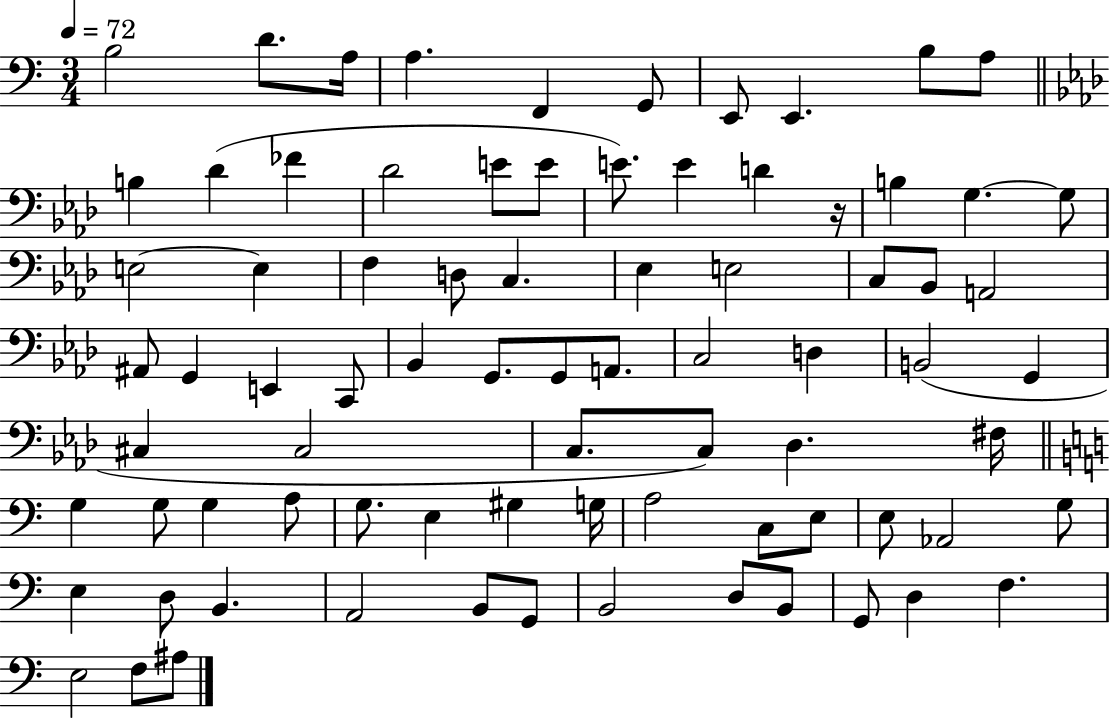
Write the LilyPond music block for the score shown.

{
  \clef bass
  \numericTimeSignature
  \time 3/4
  \key c \major
  \tempo 4 = 72
  b2 d'8. a16 | a4. f,4 g,8 | e,8 e,4. b8 a8 | \bar "||" \break \key f \minor b4 des'4( fes'4 | des'2 e'8 e'8 | e'8.) e'4 d'4 r16 | b4 g4.~ g8 | \break e2~ e4 | f4 d8 c4. | ees4 e2 | c8 bes,8 a,2 | \break ais,8 g,4 e,4 c,8 | bes,4 g,8. g,8 a,8. | c2 d4 | b,2( g,4 | \break cis4 cis2 | c8. c8) des4. fis16 | \bar "||" \break \key a \minor g4 g8 g4 a8 | g8. e4 gis4 g16 | a2 c8 e8 | e8 aes,2 g8 | \break e4 d8 b,4. | a,2 b,8 g,8 | b,2 d8 b,8 | g,8 d4 f4. | \break e2 f8 ais8 | \bar "|."
}